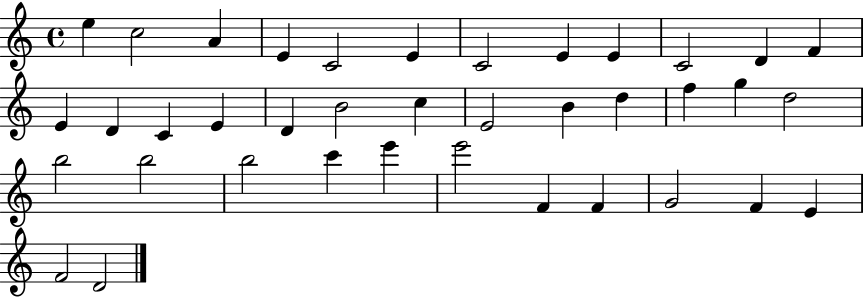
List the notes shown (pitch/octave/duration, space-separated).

E5/q C5/h A4/q E4/q C4/h E4/q C4/h E4/q E4/q C4/h D4/q F4/q E4/q D4/q C4/q E4/q D4/q B4/h C5/q E4/h B4/q D5/q F5/q G5/q D5/h B5/h B5/h B5/h C6/q E6/q E6/h F4/q F4/q G4/h F4/q E4/q F4/h D4/h